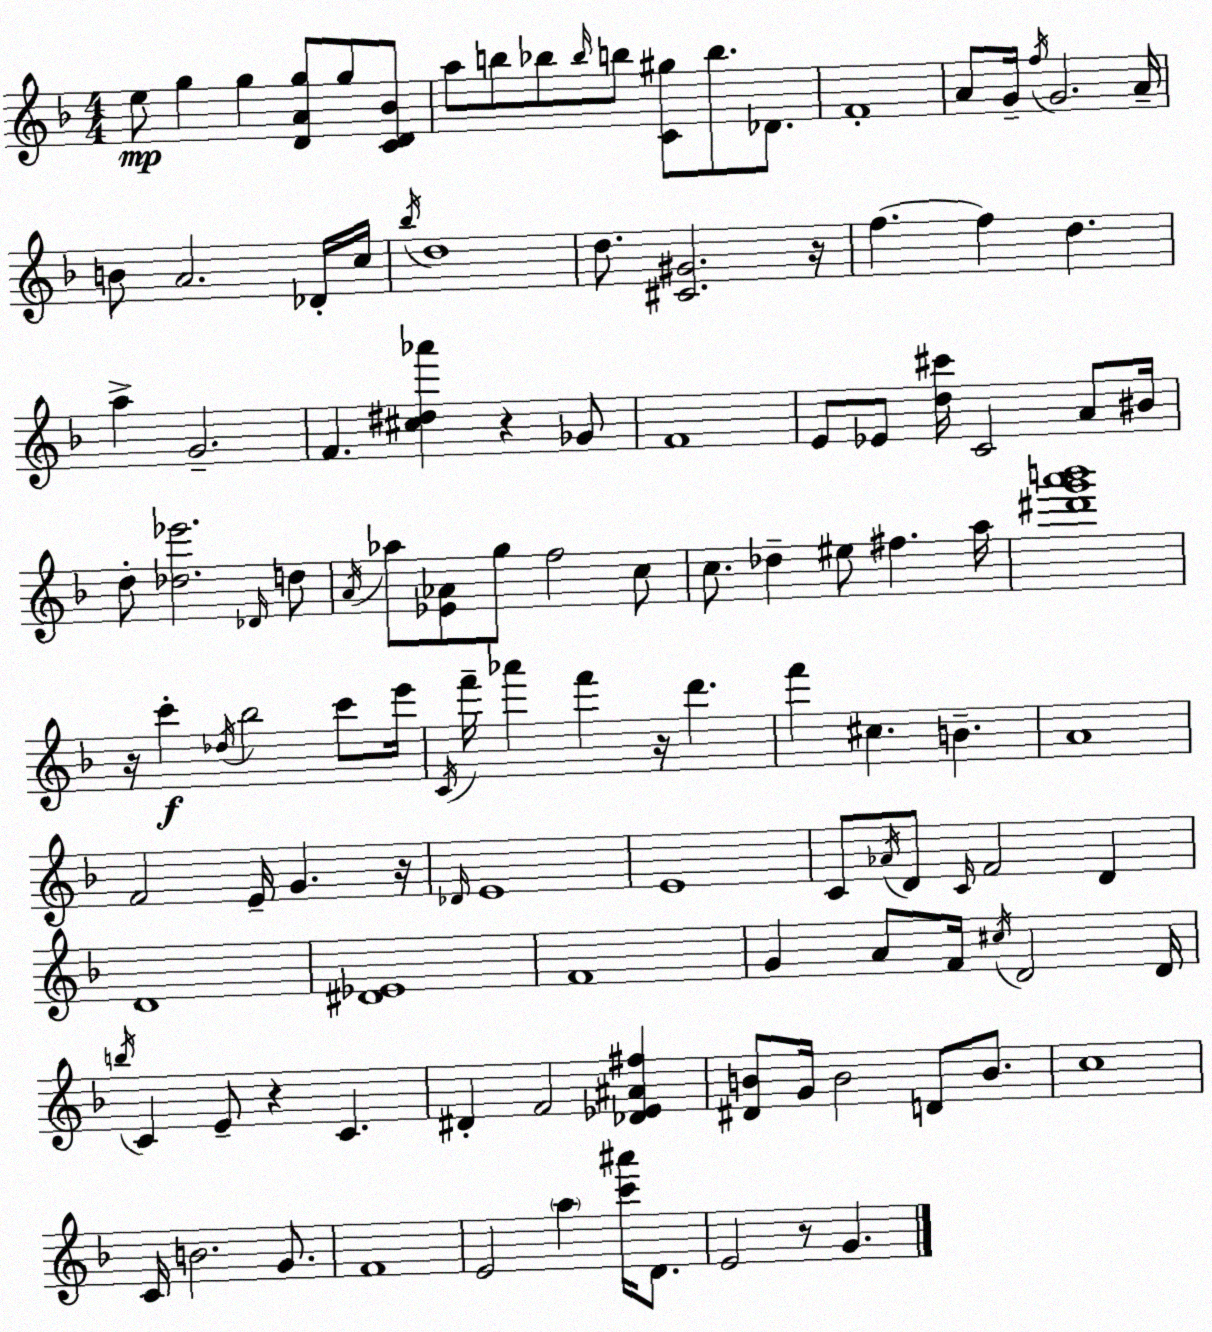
X:1
T:
M:4/4
L:1/8
K:F
!mp!e g2 g2 [DAg] g [CDB] | a =b _b {_b/2} =b [C^g] =b3/2 _D3/2 | .F8 | A !tenuto!G/2 {/f/2} G6 !tenuto!A/2 |
=B A6 ._D/2 c/2 | {/b/2} d8 | d3/2 [^C^G]6 z/2 | f3- f2 d3 |
!accent!a2 !tenuto!G6 | F3 [^c^d_a']2 z2 _G | F8 | E _E [d^c']/2 =C4 A ^B/2 |
.d [_d_e']6 {_D/2} =d | {/A/2} _a [_E_A] g f4 c | c3/2 !tenuto!_d2 ^e ^f3 a/2 | [^d'g'a'=b']8 |
z/2 !f!.c'2 {/_d/2} b4 c' e'/2 | {/C/2} !tenuto!f'/2 _a'2 f'2 z/2 d'3 | f'2 ^c3 !tenuto!=B3 | A8 |
F4 !tenuto!E/2 G3 z/2 | {_D/2} E8 | E8 | C {/_A/2} D {C/2} F4 D2 |
D8 | [^D_E]8 | F8 | G2 A F/2 {/^c/2} D4 D/2 |
{/=b/2} C2 !tenuto!E z2 C3 | .^D2 F4 [_D_E^A^f]2 | [^D=B] G/2 =B4 =D =B3/2 | c8 |
C/2 =B6 G3/2 | F8 | E4 a2 [c'^a']/2 D3/2 | E4 z G3 |]